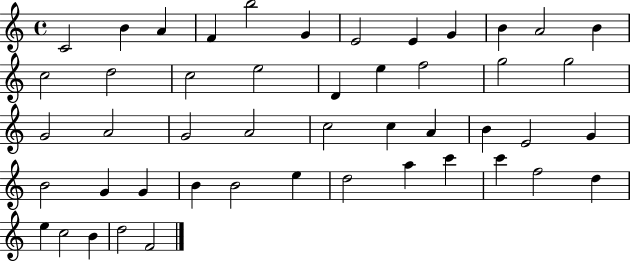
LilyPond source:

{
  \clef treble
  \time 4/4
  \defaultTimeSignature
  \key c \major
  c'2 b'4 a'4 | f'4 b''2 g'4 | e'2 e'4 g'4 | b'4 a'2 b'4 | \break c''2 d''2 | c''2 e''2 | d'4 e''4 f''2 | g''2 g''2 | \break g'2 a'2 | g'2 a'2 | c''2 c''4 a'4 | b'4 e'2 g'4 | \break b'2 g'4 g'4 | b'4 b'2 e''4 | d''2 a''4 c'''4 | c'''4 f''2 d''4 | \break e''4 c''2 b'4 | d''2 f'2 | \bar "|."
}